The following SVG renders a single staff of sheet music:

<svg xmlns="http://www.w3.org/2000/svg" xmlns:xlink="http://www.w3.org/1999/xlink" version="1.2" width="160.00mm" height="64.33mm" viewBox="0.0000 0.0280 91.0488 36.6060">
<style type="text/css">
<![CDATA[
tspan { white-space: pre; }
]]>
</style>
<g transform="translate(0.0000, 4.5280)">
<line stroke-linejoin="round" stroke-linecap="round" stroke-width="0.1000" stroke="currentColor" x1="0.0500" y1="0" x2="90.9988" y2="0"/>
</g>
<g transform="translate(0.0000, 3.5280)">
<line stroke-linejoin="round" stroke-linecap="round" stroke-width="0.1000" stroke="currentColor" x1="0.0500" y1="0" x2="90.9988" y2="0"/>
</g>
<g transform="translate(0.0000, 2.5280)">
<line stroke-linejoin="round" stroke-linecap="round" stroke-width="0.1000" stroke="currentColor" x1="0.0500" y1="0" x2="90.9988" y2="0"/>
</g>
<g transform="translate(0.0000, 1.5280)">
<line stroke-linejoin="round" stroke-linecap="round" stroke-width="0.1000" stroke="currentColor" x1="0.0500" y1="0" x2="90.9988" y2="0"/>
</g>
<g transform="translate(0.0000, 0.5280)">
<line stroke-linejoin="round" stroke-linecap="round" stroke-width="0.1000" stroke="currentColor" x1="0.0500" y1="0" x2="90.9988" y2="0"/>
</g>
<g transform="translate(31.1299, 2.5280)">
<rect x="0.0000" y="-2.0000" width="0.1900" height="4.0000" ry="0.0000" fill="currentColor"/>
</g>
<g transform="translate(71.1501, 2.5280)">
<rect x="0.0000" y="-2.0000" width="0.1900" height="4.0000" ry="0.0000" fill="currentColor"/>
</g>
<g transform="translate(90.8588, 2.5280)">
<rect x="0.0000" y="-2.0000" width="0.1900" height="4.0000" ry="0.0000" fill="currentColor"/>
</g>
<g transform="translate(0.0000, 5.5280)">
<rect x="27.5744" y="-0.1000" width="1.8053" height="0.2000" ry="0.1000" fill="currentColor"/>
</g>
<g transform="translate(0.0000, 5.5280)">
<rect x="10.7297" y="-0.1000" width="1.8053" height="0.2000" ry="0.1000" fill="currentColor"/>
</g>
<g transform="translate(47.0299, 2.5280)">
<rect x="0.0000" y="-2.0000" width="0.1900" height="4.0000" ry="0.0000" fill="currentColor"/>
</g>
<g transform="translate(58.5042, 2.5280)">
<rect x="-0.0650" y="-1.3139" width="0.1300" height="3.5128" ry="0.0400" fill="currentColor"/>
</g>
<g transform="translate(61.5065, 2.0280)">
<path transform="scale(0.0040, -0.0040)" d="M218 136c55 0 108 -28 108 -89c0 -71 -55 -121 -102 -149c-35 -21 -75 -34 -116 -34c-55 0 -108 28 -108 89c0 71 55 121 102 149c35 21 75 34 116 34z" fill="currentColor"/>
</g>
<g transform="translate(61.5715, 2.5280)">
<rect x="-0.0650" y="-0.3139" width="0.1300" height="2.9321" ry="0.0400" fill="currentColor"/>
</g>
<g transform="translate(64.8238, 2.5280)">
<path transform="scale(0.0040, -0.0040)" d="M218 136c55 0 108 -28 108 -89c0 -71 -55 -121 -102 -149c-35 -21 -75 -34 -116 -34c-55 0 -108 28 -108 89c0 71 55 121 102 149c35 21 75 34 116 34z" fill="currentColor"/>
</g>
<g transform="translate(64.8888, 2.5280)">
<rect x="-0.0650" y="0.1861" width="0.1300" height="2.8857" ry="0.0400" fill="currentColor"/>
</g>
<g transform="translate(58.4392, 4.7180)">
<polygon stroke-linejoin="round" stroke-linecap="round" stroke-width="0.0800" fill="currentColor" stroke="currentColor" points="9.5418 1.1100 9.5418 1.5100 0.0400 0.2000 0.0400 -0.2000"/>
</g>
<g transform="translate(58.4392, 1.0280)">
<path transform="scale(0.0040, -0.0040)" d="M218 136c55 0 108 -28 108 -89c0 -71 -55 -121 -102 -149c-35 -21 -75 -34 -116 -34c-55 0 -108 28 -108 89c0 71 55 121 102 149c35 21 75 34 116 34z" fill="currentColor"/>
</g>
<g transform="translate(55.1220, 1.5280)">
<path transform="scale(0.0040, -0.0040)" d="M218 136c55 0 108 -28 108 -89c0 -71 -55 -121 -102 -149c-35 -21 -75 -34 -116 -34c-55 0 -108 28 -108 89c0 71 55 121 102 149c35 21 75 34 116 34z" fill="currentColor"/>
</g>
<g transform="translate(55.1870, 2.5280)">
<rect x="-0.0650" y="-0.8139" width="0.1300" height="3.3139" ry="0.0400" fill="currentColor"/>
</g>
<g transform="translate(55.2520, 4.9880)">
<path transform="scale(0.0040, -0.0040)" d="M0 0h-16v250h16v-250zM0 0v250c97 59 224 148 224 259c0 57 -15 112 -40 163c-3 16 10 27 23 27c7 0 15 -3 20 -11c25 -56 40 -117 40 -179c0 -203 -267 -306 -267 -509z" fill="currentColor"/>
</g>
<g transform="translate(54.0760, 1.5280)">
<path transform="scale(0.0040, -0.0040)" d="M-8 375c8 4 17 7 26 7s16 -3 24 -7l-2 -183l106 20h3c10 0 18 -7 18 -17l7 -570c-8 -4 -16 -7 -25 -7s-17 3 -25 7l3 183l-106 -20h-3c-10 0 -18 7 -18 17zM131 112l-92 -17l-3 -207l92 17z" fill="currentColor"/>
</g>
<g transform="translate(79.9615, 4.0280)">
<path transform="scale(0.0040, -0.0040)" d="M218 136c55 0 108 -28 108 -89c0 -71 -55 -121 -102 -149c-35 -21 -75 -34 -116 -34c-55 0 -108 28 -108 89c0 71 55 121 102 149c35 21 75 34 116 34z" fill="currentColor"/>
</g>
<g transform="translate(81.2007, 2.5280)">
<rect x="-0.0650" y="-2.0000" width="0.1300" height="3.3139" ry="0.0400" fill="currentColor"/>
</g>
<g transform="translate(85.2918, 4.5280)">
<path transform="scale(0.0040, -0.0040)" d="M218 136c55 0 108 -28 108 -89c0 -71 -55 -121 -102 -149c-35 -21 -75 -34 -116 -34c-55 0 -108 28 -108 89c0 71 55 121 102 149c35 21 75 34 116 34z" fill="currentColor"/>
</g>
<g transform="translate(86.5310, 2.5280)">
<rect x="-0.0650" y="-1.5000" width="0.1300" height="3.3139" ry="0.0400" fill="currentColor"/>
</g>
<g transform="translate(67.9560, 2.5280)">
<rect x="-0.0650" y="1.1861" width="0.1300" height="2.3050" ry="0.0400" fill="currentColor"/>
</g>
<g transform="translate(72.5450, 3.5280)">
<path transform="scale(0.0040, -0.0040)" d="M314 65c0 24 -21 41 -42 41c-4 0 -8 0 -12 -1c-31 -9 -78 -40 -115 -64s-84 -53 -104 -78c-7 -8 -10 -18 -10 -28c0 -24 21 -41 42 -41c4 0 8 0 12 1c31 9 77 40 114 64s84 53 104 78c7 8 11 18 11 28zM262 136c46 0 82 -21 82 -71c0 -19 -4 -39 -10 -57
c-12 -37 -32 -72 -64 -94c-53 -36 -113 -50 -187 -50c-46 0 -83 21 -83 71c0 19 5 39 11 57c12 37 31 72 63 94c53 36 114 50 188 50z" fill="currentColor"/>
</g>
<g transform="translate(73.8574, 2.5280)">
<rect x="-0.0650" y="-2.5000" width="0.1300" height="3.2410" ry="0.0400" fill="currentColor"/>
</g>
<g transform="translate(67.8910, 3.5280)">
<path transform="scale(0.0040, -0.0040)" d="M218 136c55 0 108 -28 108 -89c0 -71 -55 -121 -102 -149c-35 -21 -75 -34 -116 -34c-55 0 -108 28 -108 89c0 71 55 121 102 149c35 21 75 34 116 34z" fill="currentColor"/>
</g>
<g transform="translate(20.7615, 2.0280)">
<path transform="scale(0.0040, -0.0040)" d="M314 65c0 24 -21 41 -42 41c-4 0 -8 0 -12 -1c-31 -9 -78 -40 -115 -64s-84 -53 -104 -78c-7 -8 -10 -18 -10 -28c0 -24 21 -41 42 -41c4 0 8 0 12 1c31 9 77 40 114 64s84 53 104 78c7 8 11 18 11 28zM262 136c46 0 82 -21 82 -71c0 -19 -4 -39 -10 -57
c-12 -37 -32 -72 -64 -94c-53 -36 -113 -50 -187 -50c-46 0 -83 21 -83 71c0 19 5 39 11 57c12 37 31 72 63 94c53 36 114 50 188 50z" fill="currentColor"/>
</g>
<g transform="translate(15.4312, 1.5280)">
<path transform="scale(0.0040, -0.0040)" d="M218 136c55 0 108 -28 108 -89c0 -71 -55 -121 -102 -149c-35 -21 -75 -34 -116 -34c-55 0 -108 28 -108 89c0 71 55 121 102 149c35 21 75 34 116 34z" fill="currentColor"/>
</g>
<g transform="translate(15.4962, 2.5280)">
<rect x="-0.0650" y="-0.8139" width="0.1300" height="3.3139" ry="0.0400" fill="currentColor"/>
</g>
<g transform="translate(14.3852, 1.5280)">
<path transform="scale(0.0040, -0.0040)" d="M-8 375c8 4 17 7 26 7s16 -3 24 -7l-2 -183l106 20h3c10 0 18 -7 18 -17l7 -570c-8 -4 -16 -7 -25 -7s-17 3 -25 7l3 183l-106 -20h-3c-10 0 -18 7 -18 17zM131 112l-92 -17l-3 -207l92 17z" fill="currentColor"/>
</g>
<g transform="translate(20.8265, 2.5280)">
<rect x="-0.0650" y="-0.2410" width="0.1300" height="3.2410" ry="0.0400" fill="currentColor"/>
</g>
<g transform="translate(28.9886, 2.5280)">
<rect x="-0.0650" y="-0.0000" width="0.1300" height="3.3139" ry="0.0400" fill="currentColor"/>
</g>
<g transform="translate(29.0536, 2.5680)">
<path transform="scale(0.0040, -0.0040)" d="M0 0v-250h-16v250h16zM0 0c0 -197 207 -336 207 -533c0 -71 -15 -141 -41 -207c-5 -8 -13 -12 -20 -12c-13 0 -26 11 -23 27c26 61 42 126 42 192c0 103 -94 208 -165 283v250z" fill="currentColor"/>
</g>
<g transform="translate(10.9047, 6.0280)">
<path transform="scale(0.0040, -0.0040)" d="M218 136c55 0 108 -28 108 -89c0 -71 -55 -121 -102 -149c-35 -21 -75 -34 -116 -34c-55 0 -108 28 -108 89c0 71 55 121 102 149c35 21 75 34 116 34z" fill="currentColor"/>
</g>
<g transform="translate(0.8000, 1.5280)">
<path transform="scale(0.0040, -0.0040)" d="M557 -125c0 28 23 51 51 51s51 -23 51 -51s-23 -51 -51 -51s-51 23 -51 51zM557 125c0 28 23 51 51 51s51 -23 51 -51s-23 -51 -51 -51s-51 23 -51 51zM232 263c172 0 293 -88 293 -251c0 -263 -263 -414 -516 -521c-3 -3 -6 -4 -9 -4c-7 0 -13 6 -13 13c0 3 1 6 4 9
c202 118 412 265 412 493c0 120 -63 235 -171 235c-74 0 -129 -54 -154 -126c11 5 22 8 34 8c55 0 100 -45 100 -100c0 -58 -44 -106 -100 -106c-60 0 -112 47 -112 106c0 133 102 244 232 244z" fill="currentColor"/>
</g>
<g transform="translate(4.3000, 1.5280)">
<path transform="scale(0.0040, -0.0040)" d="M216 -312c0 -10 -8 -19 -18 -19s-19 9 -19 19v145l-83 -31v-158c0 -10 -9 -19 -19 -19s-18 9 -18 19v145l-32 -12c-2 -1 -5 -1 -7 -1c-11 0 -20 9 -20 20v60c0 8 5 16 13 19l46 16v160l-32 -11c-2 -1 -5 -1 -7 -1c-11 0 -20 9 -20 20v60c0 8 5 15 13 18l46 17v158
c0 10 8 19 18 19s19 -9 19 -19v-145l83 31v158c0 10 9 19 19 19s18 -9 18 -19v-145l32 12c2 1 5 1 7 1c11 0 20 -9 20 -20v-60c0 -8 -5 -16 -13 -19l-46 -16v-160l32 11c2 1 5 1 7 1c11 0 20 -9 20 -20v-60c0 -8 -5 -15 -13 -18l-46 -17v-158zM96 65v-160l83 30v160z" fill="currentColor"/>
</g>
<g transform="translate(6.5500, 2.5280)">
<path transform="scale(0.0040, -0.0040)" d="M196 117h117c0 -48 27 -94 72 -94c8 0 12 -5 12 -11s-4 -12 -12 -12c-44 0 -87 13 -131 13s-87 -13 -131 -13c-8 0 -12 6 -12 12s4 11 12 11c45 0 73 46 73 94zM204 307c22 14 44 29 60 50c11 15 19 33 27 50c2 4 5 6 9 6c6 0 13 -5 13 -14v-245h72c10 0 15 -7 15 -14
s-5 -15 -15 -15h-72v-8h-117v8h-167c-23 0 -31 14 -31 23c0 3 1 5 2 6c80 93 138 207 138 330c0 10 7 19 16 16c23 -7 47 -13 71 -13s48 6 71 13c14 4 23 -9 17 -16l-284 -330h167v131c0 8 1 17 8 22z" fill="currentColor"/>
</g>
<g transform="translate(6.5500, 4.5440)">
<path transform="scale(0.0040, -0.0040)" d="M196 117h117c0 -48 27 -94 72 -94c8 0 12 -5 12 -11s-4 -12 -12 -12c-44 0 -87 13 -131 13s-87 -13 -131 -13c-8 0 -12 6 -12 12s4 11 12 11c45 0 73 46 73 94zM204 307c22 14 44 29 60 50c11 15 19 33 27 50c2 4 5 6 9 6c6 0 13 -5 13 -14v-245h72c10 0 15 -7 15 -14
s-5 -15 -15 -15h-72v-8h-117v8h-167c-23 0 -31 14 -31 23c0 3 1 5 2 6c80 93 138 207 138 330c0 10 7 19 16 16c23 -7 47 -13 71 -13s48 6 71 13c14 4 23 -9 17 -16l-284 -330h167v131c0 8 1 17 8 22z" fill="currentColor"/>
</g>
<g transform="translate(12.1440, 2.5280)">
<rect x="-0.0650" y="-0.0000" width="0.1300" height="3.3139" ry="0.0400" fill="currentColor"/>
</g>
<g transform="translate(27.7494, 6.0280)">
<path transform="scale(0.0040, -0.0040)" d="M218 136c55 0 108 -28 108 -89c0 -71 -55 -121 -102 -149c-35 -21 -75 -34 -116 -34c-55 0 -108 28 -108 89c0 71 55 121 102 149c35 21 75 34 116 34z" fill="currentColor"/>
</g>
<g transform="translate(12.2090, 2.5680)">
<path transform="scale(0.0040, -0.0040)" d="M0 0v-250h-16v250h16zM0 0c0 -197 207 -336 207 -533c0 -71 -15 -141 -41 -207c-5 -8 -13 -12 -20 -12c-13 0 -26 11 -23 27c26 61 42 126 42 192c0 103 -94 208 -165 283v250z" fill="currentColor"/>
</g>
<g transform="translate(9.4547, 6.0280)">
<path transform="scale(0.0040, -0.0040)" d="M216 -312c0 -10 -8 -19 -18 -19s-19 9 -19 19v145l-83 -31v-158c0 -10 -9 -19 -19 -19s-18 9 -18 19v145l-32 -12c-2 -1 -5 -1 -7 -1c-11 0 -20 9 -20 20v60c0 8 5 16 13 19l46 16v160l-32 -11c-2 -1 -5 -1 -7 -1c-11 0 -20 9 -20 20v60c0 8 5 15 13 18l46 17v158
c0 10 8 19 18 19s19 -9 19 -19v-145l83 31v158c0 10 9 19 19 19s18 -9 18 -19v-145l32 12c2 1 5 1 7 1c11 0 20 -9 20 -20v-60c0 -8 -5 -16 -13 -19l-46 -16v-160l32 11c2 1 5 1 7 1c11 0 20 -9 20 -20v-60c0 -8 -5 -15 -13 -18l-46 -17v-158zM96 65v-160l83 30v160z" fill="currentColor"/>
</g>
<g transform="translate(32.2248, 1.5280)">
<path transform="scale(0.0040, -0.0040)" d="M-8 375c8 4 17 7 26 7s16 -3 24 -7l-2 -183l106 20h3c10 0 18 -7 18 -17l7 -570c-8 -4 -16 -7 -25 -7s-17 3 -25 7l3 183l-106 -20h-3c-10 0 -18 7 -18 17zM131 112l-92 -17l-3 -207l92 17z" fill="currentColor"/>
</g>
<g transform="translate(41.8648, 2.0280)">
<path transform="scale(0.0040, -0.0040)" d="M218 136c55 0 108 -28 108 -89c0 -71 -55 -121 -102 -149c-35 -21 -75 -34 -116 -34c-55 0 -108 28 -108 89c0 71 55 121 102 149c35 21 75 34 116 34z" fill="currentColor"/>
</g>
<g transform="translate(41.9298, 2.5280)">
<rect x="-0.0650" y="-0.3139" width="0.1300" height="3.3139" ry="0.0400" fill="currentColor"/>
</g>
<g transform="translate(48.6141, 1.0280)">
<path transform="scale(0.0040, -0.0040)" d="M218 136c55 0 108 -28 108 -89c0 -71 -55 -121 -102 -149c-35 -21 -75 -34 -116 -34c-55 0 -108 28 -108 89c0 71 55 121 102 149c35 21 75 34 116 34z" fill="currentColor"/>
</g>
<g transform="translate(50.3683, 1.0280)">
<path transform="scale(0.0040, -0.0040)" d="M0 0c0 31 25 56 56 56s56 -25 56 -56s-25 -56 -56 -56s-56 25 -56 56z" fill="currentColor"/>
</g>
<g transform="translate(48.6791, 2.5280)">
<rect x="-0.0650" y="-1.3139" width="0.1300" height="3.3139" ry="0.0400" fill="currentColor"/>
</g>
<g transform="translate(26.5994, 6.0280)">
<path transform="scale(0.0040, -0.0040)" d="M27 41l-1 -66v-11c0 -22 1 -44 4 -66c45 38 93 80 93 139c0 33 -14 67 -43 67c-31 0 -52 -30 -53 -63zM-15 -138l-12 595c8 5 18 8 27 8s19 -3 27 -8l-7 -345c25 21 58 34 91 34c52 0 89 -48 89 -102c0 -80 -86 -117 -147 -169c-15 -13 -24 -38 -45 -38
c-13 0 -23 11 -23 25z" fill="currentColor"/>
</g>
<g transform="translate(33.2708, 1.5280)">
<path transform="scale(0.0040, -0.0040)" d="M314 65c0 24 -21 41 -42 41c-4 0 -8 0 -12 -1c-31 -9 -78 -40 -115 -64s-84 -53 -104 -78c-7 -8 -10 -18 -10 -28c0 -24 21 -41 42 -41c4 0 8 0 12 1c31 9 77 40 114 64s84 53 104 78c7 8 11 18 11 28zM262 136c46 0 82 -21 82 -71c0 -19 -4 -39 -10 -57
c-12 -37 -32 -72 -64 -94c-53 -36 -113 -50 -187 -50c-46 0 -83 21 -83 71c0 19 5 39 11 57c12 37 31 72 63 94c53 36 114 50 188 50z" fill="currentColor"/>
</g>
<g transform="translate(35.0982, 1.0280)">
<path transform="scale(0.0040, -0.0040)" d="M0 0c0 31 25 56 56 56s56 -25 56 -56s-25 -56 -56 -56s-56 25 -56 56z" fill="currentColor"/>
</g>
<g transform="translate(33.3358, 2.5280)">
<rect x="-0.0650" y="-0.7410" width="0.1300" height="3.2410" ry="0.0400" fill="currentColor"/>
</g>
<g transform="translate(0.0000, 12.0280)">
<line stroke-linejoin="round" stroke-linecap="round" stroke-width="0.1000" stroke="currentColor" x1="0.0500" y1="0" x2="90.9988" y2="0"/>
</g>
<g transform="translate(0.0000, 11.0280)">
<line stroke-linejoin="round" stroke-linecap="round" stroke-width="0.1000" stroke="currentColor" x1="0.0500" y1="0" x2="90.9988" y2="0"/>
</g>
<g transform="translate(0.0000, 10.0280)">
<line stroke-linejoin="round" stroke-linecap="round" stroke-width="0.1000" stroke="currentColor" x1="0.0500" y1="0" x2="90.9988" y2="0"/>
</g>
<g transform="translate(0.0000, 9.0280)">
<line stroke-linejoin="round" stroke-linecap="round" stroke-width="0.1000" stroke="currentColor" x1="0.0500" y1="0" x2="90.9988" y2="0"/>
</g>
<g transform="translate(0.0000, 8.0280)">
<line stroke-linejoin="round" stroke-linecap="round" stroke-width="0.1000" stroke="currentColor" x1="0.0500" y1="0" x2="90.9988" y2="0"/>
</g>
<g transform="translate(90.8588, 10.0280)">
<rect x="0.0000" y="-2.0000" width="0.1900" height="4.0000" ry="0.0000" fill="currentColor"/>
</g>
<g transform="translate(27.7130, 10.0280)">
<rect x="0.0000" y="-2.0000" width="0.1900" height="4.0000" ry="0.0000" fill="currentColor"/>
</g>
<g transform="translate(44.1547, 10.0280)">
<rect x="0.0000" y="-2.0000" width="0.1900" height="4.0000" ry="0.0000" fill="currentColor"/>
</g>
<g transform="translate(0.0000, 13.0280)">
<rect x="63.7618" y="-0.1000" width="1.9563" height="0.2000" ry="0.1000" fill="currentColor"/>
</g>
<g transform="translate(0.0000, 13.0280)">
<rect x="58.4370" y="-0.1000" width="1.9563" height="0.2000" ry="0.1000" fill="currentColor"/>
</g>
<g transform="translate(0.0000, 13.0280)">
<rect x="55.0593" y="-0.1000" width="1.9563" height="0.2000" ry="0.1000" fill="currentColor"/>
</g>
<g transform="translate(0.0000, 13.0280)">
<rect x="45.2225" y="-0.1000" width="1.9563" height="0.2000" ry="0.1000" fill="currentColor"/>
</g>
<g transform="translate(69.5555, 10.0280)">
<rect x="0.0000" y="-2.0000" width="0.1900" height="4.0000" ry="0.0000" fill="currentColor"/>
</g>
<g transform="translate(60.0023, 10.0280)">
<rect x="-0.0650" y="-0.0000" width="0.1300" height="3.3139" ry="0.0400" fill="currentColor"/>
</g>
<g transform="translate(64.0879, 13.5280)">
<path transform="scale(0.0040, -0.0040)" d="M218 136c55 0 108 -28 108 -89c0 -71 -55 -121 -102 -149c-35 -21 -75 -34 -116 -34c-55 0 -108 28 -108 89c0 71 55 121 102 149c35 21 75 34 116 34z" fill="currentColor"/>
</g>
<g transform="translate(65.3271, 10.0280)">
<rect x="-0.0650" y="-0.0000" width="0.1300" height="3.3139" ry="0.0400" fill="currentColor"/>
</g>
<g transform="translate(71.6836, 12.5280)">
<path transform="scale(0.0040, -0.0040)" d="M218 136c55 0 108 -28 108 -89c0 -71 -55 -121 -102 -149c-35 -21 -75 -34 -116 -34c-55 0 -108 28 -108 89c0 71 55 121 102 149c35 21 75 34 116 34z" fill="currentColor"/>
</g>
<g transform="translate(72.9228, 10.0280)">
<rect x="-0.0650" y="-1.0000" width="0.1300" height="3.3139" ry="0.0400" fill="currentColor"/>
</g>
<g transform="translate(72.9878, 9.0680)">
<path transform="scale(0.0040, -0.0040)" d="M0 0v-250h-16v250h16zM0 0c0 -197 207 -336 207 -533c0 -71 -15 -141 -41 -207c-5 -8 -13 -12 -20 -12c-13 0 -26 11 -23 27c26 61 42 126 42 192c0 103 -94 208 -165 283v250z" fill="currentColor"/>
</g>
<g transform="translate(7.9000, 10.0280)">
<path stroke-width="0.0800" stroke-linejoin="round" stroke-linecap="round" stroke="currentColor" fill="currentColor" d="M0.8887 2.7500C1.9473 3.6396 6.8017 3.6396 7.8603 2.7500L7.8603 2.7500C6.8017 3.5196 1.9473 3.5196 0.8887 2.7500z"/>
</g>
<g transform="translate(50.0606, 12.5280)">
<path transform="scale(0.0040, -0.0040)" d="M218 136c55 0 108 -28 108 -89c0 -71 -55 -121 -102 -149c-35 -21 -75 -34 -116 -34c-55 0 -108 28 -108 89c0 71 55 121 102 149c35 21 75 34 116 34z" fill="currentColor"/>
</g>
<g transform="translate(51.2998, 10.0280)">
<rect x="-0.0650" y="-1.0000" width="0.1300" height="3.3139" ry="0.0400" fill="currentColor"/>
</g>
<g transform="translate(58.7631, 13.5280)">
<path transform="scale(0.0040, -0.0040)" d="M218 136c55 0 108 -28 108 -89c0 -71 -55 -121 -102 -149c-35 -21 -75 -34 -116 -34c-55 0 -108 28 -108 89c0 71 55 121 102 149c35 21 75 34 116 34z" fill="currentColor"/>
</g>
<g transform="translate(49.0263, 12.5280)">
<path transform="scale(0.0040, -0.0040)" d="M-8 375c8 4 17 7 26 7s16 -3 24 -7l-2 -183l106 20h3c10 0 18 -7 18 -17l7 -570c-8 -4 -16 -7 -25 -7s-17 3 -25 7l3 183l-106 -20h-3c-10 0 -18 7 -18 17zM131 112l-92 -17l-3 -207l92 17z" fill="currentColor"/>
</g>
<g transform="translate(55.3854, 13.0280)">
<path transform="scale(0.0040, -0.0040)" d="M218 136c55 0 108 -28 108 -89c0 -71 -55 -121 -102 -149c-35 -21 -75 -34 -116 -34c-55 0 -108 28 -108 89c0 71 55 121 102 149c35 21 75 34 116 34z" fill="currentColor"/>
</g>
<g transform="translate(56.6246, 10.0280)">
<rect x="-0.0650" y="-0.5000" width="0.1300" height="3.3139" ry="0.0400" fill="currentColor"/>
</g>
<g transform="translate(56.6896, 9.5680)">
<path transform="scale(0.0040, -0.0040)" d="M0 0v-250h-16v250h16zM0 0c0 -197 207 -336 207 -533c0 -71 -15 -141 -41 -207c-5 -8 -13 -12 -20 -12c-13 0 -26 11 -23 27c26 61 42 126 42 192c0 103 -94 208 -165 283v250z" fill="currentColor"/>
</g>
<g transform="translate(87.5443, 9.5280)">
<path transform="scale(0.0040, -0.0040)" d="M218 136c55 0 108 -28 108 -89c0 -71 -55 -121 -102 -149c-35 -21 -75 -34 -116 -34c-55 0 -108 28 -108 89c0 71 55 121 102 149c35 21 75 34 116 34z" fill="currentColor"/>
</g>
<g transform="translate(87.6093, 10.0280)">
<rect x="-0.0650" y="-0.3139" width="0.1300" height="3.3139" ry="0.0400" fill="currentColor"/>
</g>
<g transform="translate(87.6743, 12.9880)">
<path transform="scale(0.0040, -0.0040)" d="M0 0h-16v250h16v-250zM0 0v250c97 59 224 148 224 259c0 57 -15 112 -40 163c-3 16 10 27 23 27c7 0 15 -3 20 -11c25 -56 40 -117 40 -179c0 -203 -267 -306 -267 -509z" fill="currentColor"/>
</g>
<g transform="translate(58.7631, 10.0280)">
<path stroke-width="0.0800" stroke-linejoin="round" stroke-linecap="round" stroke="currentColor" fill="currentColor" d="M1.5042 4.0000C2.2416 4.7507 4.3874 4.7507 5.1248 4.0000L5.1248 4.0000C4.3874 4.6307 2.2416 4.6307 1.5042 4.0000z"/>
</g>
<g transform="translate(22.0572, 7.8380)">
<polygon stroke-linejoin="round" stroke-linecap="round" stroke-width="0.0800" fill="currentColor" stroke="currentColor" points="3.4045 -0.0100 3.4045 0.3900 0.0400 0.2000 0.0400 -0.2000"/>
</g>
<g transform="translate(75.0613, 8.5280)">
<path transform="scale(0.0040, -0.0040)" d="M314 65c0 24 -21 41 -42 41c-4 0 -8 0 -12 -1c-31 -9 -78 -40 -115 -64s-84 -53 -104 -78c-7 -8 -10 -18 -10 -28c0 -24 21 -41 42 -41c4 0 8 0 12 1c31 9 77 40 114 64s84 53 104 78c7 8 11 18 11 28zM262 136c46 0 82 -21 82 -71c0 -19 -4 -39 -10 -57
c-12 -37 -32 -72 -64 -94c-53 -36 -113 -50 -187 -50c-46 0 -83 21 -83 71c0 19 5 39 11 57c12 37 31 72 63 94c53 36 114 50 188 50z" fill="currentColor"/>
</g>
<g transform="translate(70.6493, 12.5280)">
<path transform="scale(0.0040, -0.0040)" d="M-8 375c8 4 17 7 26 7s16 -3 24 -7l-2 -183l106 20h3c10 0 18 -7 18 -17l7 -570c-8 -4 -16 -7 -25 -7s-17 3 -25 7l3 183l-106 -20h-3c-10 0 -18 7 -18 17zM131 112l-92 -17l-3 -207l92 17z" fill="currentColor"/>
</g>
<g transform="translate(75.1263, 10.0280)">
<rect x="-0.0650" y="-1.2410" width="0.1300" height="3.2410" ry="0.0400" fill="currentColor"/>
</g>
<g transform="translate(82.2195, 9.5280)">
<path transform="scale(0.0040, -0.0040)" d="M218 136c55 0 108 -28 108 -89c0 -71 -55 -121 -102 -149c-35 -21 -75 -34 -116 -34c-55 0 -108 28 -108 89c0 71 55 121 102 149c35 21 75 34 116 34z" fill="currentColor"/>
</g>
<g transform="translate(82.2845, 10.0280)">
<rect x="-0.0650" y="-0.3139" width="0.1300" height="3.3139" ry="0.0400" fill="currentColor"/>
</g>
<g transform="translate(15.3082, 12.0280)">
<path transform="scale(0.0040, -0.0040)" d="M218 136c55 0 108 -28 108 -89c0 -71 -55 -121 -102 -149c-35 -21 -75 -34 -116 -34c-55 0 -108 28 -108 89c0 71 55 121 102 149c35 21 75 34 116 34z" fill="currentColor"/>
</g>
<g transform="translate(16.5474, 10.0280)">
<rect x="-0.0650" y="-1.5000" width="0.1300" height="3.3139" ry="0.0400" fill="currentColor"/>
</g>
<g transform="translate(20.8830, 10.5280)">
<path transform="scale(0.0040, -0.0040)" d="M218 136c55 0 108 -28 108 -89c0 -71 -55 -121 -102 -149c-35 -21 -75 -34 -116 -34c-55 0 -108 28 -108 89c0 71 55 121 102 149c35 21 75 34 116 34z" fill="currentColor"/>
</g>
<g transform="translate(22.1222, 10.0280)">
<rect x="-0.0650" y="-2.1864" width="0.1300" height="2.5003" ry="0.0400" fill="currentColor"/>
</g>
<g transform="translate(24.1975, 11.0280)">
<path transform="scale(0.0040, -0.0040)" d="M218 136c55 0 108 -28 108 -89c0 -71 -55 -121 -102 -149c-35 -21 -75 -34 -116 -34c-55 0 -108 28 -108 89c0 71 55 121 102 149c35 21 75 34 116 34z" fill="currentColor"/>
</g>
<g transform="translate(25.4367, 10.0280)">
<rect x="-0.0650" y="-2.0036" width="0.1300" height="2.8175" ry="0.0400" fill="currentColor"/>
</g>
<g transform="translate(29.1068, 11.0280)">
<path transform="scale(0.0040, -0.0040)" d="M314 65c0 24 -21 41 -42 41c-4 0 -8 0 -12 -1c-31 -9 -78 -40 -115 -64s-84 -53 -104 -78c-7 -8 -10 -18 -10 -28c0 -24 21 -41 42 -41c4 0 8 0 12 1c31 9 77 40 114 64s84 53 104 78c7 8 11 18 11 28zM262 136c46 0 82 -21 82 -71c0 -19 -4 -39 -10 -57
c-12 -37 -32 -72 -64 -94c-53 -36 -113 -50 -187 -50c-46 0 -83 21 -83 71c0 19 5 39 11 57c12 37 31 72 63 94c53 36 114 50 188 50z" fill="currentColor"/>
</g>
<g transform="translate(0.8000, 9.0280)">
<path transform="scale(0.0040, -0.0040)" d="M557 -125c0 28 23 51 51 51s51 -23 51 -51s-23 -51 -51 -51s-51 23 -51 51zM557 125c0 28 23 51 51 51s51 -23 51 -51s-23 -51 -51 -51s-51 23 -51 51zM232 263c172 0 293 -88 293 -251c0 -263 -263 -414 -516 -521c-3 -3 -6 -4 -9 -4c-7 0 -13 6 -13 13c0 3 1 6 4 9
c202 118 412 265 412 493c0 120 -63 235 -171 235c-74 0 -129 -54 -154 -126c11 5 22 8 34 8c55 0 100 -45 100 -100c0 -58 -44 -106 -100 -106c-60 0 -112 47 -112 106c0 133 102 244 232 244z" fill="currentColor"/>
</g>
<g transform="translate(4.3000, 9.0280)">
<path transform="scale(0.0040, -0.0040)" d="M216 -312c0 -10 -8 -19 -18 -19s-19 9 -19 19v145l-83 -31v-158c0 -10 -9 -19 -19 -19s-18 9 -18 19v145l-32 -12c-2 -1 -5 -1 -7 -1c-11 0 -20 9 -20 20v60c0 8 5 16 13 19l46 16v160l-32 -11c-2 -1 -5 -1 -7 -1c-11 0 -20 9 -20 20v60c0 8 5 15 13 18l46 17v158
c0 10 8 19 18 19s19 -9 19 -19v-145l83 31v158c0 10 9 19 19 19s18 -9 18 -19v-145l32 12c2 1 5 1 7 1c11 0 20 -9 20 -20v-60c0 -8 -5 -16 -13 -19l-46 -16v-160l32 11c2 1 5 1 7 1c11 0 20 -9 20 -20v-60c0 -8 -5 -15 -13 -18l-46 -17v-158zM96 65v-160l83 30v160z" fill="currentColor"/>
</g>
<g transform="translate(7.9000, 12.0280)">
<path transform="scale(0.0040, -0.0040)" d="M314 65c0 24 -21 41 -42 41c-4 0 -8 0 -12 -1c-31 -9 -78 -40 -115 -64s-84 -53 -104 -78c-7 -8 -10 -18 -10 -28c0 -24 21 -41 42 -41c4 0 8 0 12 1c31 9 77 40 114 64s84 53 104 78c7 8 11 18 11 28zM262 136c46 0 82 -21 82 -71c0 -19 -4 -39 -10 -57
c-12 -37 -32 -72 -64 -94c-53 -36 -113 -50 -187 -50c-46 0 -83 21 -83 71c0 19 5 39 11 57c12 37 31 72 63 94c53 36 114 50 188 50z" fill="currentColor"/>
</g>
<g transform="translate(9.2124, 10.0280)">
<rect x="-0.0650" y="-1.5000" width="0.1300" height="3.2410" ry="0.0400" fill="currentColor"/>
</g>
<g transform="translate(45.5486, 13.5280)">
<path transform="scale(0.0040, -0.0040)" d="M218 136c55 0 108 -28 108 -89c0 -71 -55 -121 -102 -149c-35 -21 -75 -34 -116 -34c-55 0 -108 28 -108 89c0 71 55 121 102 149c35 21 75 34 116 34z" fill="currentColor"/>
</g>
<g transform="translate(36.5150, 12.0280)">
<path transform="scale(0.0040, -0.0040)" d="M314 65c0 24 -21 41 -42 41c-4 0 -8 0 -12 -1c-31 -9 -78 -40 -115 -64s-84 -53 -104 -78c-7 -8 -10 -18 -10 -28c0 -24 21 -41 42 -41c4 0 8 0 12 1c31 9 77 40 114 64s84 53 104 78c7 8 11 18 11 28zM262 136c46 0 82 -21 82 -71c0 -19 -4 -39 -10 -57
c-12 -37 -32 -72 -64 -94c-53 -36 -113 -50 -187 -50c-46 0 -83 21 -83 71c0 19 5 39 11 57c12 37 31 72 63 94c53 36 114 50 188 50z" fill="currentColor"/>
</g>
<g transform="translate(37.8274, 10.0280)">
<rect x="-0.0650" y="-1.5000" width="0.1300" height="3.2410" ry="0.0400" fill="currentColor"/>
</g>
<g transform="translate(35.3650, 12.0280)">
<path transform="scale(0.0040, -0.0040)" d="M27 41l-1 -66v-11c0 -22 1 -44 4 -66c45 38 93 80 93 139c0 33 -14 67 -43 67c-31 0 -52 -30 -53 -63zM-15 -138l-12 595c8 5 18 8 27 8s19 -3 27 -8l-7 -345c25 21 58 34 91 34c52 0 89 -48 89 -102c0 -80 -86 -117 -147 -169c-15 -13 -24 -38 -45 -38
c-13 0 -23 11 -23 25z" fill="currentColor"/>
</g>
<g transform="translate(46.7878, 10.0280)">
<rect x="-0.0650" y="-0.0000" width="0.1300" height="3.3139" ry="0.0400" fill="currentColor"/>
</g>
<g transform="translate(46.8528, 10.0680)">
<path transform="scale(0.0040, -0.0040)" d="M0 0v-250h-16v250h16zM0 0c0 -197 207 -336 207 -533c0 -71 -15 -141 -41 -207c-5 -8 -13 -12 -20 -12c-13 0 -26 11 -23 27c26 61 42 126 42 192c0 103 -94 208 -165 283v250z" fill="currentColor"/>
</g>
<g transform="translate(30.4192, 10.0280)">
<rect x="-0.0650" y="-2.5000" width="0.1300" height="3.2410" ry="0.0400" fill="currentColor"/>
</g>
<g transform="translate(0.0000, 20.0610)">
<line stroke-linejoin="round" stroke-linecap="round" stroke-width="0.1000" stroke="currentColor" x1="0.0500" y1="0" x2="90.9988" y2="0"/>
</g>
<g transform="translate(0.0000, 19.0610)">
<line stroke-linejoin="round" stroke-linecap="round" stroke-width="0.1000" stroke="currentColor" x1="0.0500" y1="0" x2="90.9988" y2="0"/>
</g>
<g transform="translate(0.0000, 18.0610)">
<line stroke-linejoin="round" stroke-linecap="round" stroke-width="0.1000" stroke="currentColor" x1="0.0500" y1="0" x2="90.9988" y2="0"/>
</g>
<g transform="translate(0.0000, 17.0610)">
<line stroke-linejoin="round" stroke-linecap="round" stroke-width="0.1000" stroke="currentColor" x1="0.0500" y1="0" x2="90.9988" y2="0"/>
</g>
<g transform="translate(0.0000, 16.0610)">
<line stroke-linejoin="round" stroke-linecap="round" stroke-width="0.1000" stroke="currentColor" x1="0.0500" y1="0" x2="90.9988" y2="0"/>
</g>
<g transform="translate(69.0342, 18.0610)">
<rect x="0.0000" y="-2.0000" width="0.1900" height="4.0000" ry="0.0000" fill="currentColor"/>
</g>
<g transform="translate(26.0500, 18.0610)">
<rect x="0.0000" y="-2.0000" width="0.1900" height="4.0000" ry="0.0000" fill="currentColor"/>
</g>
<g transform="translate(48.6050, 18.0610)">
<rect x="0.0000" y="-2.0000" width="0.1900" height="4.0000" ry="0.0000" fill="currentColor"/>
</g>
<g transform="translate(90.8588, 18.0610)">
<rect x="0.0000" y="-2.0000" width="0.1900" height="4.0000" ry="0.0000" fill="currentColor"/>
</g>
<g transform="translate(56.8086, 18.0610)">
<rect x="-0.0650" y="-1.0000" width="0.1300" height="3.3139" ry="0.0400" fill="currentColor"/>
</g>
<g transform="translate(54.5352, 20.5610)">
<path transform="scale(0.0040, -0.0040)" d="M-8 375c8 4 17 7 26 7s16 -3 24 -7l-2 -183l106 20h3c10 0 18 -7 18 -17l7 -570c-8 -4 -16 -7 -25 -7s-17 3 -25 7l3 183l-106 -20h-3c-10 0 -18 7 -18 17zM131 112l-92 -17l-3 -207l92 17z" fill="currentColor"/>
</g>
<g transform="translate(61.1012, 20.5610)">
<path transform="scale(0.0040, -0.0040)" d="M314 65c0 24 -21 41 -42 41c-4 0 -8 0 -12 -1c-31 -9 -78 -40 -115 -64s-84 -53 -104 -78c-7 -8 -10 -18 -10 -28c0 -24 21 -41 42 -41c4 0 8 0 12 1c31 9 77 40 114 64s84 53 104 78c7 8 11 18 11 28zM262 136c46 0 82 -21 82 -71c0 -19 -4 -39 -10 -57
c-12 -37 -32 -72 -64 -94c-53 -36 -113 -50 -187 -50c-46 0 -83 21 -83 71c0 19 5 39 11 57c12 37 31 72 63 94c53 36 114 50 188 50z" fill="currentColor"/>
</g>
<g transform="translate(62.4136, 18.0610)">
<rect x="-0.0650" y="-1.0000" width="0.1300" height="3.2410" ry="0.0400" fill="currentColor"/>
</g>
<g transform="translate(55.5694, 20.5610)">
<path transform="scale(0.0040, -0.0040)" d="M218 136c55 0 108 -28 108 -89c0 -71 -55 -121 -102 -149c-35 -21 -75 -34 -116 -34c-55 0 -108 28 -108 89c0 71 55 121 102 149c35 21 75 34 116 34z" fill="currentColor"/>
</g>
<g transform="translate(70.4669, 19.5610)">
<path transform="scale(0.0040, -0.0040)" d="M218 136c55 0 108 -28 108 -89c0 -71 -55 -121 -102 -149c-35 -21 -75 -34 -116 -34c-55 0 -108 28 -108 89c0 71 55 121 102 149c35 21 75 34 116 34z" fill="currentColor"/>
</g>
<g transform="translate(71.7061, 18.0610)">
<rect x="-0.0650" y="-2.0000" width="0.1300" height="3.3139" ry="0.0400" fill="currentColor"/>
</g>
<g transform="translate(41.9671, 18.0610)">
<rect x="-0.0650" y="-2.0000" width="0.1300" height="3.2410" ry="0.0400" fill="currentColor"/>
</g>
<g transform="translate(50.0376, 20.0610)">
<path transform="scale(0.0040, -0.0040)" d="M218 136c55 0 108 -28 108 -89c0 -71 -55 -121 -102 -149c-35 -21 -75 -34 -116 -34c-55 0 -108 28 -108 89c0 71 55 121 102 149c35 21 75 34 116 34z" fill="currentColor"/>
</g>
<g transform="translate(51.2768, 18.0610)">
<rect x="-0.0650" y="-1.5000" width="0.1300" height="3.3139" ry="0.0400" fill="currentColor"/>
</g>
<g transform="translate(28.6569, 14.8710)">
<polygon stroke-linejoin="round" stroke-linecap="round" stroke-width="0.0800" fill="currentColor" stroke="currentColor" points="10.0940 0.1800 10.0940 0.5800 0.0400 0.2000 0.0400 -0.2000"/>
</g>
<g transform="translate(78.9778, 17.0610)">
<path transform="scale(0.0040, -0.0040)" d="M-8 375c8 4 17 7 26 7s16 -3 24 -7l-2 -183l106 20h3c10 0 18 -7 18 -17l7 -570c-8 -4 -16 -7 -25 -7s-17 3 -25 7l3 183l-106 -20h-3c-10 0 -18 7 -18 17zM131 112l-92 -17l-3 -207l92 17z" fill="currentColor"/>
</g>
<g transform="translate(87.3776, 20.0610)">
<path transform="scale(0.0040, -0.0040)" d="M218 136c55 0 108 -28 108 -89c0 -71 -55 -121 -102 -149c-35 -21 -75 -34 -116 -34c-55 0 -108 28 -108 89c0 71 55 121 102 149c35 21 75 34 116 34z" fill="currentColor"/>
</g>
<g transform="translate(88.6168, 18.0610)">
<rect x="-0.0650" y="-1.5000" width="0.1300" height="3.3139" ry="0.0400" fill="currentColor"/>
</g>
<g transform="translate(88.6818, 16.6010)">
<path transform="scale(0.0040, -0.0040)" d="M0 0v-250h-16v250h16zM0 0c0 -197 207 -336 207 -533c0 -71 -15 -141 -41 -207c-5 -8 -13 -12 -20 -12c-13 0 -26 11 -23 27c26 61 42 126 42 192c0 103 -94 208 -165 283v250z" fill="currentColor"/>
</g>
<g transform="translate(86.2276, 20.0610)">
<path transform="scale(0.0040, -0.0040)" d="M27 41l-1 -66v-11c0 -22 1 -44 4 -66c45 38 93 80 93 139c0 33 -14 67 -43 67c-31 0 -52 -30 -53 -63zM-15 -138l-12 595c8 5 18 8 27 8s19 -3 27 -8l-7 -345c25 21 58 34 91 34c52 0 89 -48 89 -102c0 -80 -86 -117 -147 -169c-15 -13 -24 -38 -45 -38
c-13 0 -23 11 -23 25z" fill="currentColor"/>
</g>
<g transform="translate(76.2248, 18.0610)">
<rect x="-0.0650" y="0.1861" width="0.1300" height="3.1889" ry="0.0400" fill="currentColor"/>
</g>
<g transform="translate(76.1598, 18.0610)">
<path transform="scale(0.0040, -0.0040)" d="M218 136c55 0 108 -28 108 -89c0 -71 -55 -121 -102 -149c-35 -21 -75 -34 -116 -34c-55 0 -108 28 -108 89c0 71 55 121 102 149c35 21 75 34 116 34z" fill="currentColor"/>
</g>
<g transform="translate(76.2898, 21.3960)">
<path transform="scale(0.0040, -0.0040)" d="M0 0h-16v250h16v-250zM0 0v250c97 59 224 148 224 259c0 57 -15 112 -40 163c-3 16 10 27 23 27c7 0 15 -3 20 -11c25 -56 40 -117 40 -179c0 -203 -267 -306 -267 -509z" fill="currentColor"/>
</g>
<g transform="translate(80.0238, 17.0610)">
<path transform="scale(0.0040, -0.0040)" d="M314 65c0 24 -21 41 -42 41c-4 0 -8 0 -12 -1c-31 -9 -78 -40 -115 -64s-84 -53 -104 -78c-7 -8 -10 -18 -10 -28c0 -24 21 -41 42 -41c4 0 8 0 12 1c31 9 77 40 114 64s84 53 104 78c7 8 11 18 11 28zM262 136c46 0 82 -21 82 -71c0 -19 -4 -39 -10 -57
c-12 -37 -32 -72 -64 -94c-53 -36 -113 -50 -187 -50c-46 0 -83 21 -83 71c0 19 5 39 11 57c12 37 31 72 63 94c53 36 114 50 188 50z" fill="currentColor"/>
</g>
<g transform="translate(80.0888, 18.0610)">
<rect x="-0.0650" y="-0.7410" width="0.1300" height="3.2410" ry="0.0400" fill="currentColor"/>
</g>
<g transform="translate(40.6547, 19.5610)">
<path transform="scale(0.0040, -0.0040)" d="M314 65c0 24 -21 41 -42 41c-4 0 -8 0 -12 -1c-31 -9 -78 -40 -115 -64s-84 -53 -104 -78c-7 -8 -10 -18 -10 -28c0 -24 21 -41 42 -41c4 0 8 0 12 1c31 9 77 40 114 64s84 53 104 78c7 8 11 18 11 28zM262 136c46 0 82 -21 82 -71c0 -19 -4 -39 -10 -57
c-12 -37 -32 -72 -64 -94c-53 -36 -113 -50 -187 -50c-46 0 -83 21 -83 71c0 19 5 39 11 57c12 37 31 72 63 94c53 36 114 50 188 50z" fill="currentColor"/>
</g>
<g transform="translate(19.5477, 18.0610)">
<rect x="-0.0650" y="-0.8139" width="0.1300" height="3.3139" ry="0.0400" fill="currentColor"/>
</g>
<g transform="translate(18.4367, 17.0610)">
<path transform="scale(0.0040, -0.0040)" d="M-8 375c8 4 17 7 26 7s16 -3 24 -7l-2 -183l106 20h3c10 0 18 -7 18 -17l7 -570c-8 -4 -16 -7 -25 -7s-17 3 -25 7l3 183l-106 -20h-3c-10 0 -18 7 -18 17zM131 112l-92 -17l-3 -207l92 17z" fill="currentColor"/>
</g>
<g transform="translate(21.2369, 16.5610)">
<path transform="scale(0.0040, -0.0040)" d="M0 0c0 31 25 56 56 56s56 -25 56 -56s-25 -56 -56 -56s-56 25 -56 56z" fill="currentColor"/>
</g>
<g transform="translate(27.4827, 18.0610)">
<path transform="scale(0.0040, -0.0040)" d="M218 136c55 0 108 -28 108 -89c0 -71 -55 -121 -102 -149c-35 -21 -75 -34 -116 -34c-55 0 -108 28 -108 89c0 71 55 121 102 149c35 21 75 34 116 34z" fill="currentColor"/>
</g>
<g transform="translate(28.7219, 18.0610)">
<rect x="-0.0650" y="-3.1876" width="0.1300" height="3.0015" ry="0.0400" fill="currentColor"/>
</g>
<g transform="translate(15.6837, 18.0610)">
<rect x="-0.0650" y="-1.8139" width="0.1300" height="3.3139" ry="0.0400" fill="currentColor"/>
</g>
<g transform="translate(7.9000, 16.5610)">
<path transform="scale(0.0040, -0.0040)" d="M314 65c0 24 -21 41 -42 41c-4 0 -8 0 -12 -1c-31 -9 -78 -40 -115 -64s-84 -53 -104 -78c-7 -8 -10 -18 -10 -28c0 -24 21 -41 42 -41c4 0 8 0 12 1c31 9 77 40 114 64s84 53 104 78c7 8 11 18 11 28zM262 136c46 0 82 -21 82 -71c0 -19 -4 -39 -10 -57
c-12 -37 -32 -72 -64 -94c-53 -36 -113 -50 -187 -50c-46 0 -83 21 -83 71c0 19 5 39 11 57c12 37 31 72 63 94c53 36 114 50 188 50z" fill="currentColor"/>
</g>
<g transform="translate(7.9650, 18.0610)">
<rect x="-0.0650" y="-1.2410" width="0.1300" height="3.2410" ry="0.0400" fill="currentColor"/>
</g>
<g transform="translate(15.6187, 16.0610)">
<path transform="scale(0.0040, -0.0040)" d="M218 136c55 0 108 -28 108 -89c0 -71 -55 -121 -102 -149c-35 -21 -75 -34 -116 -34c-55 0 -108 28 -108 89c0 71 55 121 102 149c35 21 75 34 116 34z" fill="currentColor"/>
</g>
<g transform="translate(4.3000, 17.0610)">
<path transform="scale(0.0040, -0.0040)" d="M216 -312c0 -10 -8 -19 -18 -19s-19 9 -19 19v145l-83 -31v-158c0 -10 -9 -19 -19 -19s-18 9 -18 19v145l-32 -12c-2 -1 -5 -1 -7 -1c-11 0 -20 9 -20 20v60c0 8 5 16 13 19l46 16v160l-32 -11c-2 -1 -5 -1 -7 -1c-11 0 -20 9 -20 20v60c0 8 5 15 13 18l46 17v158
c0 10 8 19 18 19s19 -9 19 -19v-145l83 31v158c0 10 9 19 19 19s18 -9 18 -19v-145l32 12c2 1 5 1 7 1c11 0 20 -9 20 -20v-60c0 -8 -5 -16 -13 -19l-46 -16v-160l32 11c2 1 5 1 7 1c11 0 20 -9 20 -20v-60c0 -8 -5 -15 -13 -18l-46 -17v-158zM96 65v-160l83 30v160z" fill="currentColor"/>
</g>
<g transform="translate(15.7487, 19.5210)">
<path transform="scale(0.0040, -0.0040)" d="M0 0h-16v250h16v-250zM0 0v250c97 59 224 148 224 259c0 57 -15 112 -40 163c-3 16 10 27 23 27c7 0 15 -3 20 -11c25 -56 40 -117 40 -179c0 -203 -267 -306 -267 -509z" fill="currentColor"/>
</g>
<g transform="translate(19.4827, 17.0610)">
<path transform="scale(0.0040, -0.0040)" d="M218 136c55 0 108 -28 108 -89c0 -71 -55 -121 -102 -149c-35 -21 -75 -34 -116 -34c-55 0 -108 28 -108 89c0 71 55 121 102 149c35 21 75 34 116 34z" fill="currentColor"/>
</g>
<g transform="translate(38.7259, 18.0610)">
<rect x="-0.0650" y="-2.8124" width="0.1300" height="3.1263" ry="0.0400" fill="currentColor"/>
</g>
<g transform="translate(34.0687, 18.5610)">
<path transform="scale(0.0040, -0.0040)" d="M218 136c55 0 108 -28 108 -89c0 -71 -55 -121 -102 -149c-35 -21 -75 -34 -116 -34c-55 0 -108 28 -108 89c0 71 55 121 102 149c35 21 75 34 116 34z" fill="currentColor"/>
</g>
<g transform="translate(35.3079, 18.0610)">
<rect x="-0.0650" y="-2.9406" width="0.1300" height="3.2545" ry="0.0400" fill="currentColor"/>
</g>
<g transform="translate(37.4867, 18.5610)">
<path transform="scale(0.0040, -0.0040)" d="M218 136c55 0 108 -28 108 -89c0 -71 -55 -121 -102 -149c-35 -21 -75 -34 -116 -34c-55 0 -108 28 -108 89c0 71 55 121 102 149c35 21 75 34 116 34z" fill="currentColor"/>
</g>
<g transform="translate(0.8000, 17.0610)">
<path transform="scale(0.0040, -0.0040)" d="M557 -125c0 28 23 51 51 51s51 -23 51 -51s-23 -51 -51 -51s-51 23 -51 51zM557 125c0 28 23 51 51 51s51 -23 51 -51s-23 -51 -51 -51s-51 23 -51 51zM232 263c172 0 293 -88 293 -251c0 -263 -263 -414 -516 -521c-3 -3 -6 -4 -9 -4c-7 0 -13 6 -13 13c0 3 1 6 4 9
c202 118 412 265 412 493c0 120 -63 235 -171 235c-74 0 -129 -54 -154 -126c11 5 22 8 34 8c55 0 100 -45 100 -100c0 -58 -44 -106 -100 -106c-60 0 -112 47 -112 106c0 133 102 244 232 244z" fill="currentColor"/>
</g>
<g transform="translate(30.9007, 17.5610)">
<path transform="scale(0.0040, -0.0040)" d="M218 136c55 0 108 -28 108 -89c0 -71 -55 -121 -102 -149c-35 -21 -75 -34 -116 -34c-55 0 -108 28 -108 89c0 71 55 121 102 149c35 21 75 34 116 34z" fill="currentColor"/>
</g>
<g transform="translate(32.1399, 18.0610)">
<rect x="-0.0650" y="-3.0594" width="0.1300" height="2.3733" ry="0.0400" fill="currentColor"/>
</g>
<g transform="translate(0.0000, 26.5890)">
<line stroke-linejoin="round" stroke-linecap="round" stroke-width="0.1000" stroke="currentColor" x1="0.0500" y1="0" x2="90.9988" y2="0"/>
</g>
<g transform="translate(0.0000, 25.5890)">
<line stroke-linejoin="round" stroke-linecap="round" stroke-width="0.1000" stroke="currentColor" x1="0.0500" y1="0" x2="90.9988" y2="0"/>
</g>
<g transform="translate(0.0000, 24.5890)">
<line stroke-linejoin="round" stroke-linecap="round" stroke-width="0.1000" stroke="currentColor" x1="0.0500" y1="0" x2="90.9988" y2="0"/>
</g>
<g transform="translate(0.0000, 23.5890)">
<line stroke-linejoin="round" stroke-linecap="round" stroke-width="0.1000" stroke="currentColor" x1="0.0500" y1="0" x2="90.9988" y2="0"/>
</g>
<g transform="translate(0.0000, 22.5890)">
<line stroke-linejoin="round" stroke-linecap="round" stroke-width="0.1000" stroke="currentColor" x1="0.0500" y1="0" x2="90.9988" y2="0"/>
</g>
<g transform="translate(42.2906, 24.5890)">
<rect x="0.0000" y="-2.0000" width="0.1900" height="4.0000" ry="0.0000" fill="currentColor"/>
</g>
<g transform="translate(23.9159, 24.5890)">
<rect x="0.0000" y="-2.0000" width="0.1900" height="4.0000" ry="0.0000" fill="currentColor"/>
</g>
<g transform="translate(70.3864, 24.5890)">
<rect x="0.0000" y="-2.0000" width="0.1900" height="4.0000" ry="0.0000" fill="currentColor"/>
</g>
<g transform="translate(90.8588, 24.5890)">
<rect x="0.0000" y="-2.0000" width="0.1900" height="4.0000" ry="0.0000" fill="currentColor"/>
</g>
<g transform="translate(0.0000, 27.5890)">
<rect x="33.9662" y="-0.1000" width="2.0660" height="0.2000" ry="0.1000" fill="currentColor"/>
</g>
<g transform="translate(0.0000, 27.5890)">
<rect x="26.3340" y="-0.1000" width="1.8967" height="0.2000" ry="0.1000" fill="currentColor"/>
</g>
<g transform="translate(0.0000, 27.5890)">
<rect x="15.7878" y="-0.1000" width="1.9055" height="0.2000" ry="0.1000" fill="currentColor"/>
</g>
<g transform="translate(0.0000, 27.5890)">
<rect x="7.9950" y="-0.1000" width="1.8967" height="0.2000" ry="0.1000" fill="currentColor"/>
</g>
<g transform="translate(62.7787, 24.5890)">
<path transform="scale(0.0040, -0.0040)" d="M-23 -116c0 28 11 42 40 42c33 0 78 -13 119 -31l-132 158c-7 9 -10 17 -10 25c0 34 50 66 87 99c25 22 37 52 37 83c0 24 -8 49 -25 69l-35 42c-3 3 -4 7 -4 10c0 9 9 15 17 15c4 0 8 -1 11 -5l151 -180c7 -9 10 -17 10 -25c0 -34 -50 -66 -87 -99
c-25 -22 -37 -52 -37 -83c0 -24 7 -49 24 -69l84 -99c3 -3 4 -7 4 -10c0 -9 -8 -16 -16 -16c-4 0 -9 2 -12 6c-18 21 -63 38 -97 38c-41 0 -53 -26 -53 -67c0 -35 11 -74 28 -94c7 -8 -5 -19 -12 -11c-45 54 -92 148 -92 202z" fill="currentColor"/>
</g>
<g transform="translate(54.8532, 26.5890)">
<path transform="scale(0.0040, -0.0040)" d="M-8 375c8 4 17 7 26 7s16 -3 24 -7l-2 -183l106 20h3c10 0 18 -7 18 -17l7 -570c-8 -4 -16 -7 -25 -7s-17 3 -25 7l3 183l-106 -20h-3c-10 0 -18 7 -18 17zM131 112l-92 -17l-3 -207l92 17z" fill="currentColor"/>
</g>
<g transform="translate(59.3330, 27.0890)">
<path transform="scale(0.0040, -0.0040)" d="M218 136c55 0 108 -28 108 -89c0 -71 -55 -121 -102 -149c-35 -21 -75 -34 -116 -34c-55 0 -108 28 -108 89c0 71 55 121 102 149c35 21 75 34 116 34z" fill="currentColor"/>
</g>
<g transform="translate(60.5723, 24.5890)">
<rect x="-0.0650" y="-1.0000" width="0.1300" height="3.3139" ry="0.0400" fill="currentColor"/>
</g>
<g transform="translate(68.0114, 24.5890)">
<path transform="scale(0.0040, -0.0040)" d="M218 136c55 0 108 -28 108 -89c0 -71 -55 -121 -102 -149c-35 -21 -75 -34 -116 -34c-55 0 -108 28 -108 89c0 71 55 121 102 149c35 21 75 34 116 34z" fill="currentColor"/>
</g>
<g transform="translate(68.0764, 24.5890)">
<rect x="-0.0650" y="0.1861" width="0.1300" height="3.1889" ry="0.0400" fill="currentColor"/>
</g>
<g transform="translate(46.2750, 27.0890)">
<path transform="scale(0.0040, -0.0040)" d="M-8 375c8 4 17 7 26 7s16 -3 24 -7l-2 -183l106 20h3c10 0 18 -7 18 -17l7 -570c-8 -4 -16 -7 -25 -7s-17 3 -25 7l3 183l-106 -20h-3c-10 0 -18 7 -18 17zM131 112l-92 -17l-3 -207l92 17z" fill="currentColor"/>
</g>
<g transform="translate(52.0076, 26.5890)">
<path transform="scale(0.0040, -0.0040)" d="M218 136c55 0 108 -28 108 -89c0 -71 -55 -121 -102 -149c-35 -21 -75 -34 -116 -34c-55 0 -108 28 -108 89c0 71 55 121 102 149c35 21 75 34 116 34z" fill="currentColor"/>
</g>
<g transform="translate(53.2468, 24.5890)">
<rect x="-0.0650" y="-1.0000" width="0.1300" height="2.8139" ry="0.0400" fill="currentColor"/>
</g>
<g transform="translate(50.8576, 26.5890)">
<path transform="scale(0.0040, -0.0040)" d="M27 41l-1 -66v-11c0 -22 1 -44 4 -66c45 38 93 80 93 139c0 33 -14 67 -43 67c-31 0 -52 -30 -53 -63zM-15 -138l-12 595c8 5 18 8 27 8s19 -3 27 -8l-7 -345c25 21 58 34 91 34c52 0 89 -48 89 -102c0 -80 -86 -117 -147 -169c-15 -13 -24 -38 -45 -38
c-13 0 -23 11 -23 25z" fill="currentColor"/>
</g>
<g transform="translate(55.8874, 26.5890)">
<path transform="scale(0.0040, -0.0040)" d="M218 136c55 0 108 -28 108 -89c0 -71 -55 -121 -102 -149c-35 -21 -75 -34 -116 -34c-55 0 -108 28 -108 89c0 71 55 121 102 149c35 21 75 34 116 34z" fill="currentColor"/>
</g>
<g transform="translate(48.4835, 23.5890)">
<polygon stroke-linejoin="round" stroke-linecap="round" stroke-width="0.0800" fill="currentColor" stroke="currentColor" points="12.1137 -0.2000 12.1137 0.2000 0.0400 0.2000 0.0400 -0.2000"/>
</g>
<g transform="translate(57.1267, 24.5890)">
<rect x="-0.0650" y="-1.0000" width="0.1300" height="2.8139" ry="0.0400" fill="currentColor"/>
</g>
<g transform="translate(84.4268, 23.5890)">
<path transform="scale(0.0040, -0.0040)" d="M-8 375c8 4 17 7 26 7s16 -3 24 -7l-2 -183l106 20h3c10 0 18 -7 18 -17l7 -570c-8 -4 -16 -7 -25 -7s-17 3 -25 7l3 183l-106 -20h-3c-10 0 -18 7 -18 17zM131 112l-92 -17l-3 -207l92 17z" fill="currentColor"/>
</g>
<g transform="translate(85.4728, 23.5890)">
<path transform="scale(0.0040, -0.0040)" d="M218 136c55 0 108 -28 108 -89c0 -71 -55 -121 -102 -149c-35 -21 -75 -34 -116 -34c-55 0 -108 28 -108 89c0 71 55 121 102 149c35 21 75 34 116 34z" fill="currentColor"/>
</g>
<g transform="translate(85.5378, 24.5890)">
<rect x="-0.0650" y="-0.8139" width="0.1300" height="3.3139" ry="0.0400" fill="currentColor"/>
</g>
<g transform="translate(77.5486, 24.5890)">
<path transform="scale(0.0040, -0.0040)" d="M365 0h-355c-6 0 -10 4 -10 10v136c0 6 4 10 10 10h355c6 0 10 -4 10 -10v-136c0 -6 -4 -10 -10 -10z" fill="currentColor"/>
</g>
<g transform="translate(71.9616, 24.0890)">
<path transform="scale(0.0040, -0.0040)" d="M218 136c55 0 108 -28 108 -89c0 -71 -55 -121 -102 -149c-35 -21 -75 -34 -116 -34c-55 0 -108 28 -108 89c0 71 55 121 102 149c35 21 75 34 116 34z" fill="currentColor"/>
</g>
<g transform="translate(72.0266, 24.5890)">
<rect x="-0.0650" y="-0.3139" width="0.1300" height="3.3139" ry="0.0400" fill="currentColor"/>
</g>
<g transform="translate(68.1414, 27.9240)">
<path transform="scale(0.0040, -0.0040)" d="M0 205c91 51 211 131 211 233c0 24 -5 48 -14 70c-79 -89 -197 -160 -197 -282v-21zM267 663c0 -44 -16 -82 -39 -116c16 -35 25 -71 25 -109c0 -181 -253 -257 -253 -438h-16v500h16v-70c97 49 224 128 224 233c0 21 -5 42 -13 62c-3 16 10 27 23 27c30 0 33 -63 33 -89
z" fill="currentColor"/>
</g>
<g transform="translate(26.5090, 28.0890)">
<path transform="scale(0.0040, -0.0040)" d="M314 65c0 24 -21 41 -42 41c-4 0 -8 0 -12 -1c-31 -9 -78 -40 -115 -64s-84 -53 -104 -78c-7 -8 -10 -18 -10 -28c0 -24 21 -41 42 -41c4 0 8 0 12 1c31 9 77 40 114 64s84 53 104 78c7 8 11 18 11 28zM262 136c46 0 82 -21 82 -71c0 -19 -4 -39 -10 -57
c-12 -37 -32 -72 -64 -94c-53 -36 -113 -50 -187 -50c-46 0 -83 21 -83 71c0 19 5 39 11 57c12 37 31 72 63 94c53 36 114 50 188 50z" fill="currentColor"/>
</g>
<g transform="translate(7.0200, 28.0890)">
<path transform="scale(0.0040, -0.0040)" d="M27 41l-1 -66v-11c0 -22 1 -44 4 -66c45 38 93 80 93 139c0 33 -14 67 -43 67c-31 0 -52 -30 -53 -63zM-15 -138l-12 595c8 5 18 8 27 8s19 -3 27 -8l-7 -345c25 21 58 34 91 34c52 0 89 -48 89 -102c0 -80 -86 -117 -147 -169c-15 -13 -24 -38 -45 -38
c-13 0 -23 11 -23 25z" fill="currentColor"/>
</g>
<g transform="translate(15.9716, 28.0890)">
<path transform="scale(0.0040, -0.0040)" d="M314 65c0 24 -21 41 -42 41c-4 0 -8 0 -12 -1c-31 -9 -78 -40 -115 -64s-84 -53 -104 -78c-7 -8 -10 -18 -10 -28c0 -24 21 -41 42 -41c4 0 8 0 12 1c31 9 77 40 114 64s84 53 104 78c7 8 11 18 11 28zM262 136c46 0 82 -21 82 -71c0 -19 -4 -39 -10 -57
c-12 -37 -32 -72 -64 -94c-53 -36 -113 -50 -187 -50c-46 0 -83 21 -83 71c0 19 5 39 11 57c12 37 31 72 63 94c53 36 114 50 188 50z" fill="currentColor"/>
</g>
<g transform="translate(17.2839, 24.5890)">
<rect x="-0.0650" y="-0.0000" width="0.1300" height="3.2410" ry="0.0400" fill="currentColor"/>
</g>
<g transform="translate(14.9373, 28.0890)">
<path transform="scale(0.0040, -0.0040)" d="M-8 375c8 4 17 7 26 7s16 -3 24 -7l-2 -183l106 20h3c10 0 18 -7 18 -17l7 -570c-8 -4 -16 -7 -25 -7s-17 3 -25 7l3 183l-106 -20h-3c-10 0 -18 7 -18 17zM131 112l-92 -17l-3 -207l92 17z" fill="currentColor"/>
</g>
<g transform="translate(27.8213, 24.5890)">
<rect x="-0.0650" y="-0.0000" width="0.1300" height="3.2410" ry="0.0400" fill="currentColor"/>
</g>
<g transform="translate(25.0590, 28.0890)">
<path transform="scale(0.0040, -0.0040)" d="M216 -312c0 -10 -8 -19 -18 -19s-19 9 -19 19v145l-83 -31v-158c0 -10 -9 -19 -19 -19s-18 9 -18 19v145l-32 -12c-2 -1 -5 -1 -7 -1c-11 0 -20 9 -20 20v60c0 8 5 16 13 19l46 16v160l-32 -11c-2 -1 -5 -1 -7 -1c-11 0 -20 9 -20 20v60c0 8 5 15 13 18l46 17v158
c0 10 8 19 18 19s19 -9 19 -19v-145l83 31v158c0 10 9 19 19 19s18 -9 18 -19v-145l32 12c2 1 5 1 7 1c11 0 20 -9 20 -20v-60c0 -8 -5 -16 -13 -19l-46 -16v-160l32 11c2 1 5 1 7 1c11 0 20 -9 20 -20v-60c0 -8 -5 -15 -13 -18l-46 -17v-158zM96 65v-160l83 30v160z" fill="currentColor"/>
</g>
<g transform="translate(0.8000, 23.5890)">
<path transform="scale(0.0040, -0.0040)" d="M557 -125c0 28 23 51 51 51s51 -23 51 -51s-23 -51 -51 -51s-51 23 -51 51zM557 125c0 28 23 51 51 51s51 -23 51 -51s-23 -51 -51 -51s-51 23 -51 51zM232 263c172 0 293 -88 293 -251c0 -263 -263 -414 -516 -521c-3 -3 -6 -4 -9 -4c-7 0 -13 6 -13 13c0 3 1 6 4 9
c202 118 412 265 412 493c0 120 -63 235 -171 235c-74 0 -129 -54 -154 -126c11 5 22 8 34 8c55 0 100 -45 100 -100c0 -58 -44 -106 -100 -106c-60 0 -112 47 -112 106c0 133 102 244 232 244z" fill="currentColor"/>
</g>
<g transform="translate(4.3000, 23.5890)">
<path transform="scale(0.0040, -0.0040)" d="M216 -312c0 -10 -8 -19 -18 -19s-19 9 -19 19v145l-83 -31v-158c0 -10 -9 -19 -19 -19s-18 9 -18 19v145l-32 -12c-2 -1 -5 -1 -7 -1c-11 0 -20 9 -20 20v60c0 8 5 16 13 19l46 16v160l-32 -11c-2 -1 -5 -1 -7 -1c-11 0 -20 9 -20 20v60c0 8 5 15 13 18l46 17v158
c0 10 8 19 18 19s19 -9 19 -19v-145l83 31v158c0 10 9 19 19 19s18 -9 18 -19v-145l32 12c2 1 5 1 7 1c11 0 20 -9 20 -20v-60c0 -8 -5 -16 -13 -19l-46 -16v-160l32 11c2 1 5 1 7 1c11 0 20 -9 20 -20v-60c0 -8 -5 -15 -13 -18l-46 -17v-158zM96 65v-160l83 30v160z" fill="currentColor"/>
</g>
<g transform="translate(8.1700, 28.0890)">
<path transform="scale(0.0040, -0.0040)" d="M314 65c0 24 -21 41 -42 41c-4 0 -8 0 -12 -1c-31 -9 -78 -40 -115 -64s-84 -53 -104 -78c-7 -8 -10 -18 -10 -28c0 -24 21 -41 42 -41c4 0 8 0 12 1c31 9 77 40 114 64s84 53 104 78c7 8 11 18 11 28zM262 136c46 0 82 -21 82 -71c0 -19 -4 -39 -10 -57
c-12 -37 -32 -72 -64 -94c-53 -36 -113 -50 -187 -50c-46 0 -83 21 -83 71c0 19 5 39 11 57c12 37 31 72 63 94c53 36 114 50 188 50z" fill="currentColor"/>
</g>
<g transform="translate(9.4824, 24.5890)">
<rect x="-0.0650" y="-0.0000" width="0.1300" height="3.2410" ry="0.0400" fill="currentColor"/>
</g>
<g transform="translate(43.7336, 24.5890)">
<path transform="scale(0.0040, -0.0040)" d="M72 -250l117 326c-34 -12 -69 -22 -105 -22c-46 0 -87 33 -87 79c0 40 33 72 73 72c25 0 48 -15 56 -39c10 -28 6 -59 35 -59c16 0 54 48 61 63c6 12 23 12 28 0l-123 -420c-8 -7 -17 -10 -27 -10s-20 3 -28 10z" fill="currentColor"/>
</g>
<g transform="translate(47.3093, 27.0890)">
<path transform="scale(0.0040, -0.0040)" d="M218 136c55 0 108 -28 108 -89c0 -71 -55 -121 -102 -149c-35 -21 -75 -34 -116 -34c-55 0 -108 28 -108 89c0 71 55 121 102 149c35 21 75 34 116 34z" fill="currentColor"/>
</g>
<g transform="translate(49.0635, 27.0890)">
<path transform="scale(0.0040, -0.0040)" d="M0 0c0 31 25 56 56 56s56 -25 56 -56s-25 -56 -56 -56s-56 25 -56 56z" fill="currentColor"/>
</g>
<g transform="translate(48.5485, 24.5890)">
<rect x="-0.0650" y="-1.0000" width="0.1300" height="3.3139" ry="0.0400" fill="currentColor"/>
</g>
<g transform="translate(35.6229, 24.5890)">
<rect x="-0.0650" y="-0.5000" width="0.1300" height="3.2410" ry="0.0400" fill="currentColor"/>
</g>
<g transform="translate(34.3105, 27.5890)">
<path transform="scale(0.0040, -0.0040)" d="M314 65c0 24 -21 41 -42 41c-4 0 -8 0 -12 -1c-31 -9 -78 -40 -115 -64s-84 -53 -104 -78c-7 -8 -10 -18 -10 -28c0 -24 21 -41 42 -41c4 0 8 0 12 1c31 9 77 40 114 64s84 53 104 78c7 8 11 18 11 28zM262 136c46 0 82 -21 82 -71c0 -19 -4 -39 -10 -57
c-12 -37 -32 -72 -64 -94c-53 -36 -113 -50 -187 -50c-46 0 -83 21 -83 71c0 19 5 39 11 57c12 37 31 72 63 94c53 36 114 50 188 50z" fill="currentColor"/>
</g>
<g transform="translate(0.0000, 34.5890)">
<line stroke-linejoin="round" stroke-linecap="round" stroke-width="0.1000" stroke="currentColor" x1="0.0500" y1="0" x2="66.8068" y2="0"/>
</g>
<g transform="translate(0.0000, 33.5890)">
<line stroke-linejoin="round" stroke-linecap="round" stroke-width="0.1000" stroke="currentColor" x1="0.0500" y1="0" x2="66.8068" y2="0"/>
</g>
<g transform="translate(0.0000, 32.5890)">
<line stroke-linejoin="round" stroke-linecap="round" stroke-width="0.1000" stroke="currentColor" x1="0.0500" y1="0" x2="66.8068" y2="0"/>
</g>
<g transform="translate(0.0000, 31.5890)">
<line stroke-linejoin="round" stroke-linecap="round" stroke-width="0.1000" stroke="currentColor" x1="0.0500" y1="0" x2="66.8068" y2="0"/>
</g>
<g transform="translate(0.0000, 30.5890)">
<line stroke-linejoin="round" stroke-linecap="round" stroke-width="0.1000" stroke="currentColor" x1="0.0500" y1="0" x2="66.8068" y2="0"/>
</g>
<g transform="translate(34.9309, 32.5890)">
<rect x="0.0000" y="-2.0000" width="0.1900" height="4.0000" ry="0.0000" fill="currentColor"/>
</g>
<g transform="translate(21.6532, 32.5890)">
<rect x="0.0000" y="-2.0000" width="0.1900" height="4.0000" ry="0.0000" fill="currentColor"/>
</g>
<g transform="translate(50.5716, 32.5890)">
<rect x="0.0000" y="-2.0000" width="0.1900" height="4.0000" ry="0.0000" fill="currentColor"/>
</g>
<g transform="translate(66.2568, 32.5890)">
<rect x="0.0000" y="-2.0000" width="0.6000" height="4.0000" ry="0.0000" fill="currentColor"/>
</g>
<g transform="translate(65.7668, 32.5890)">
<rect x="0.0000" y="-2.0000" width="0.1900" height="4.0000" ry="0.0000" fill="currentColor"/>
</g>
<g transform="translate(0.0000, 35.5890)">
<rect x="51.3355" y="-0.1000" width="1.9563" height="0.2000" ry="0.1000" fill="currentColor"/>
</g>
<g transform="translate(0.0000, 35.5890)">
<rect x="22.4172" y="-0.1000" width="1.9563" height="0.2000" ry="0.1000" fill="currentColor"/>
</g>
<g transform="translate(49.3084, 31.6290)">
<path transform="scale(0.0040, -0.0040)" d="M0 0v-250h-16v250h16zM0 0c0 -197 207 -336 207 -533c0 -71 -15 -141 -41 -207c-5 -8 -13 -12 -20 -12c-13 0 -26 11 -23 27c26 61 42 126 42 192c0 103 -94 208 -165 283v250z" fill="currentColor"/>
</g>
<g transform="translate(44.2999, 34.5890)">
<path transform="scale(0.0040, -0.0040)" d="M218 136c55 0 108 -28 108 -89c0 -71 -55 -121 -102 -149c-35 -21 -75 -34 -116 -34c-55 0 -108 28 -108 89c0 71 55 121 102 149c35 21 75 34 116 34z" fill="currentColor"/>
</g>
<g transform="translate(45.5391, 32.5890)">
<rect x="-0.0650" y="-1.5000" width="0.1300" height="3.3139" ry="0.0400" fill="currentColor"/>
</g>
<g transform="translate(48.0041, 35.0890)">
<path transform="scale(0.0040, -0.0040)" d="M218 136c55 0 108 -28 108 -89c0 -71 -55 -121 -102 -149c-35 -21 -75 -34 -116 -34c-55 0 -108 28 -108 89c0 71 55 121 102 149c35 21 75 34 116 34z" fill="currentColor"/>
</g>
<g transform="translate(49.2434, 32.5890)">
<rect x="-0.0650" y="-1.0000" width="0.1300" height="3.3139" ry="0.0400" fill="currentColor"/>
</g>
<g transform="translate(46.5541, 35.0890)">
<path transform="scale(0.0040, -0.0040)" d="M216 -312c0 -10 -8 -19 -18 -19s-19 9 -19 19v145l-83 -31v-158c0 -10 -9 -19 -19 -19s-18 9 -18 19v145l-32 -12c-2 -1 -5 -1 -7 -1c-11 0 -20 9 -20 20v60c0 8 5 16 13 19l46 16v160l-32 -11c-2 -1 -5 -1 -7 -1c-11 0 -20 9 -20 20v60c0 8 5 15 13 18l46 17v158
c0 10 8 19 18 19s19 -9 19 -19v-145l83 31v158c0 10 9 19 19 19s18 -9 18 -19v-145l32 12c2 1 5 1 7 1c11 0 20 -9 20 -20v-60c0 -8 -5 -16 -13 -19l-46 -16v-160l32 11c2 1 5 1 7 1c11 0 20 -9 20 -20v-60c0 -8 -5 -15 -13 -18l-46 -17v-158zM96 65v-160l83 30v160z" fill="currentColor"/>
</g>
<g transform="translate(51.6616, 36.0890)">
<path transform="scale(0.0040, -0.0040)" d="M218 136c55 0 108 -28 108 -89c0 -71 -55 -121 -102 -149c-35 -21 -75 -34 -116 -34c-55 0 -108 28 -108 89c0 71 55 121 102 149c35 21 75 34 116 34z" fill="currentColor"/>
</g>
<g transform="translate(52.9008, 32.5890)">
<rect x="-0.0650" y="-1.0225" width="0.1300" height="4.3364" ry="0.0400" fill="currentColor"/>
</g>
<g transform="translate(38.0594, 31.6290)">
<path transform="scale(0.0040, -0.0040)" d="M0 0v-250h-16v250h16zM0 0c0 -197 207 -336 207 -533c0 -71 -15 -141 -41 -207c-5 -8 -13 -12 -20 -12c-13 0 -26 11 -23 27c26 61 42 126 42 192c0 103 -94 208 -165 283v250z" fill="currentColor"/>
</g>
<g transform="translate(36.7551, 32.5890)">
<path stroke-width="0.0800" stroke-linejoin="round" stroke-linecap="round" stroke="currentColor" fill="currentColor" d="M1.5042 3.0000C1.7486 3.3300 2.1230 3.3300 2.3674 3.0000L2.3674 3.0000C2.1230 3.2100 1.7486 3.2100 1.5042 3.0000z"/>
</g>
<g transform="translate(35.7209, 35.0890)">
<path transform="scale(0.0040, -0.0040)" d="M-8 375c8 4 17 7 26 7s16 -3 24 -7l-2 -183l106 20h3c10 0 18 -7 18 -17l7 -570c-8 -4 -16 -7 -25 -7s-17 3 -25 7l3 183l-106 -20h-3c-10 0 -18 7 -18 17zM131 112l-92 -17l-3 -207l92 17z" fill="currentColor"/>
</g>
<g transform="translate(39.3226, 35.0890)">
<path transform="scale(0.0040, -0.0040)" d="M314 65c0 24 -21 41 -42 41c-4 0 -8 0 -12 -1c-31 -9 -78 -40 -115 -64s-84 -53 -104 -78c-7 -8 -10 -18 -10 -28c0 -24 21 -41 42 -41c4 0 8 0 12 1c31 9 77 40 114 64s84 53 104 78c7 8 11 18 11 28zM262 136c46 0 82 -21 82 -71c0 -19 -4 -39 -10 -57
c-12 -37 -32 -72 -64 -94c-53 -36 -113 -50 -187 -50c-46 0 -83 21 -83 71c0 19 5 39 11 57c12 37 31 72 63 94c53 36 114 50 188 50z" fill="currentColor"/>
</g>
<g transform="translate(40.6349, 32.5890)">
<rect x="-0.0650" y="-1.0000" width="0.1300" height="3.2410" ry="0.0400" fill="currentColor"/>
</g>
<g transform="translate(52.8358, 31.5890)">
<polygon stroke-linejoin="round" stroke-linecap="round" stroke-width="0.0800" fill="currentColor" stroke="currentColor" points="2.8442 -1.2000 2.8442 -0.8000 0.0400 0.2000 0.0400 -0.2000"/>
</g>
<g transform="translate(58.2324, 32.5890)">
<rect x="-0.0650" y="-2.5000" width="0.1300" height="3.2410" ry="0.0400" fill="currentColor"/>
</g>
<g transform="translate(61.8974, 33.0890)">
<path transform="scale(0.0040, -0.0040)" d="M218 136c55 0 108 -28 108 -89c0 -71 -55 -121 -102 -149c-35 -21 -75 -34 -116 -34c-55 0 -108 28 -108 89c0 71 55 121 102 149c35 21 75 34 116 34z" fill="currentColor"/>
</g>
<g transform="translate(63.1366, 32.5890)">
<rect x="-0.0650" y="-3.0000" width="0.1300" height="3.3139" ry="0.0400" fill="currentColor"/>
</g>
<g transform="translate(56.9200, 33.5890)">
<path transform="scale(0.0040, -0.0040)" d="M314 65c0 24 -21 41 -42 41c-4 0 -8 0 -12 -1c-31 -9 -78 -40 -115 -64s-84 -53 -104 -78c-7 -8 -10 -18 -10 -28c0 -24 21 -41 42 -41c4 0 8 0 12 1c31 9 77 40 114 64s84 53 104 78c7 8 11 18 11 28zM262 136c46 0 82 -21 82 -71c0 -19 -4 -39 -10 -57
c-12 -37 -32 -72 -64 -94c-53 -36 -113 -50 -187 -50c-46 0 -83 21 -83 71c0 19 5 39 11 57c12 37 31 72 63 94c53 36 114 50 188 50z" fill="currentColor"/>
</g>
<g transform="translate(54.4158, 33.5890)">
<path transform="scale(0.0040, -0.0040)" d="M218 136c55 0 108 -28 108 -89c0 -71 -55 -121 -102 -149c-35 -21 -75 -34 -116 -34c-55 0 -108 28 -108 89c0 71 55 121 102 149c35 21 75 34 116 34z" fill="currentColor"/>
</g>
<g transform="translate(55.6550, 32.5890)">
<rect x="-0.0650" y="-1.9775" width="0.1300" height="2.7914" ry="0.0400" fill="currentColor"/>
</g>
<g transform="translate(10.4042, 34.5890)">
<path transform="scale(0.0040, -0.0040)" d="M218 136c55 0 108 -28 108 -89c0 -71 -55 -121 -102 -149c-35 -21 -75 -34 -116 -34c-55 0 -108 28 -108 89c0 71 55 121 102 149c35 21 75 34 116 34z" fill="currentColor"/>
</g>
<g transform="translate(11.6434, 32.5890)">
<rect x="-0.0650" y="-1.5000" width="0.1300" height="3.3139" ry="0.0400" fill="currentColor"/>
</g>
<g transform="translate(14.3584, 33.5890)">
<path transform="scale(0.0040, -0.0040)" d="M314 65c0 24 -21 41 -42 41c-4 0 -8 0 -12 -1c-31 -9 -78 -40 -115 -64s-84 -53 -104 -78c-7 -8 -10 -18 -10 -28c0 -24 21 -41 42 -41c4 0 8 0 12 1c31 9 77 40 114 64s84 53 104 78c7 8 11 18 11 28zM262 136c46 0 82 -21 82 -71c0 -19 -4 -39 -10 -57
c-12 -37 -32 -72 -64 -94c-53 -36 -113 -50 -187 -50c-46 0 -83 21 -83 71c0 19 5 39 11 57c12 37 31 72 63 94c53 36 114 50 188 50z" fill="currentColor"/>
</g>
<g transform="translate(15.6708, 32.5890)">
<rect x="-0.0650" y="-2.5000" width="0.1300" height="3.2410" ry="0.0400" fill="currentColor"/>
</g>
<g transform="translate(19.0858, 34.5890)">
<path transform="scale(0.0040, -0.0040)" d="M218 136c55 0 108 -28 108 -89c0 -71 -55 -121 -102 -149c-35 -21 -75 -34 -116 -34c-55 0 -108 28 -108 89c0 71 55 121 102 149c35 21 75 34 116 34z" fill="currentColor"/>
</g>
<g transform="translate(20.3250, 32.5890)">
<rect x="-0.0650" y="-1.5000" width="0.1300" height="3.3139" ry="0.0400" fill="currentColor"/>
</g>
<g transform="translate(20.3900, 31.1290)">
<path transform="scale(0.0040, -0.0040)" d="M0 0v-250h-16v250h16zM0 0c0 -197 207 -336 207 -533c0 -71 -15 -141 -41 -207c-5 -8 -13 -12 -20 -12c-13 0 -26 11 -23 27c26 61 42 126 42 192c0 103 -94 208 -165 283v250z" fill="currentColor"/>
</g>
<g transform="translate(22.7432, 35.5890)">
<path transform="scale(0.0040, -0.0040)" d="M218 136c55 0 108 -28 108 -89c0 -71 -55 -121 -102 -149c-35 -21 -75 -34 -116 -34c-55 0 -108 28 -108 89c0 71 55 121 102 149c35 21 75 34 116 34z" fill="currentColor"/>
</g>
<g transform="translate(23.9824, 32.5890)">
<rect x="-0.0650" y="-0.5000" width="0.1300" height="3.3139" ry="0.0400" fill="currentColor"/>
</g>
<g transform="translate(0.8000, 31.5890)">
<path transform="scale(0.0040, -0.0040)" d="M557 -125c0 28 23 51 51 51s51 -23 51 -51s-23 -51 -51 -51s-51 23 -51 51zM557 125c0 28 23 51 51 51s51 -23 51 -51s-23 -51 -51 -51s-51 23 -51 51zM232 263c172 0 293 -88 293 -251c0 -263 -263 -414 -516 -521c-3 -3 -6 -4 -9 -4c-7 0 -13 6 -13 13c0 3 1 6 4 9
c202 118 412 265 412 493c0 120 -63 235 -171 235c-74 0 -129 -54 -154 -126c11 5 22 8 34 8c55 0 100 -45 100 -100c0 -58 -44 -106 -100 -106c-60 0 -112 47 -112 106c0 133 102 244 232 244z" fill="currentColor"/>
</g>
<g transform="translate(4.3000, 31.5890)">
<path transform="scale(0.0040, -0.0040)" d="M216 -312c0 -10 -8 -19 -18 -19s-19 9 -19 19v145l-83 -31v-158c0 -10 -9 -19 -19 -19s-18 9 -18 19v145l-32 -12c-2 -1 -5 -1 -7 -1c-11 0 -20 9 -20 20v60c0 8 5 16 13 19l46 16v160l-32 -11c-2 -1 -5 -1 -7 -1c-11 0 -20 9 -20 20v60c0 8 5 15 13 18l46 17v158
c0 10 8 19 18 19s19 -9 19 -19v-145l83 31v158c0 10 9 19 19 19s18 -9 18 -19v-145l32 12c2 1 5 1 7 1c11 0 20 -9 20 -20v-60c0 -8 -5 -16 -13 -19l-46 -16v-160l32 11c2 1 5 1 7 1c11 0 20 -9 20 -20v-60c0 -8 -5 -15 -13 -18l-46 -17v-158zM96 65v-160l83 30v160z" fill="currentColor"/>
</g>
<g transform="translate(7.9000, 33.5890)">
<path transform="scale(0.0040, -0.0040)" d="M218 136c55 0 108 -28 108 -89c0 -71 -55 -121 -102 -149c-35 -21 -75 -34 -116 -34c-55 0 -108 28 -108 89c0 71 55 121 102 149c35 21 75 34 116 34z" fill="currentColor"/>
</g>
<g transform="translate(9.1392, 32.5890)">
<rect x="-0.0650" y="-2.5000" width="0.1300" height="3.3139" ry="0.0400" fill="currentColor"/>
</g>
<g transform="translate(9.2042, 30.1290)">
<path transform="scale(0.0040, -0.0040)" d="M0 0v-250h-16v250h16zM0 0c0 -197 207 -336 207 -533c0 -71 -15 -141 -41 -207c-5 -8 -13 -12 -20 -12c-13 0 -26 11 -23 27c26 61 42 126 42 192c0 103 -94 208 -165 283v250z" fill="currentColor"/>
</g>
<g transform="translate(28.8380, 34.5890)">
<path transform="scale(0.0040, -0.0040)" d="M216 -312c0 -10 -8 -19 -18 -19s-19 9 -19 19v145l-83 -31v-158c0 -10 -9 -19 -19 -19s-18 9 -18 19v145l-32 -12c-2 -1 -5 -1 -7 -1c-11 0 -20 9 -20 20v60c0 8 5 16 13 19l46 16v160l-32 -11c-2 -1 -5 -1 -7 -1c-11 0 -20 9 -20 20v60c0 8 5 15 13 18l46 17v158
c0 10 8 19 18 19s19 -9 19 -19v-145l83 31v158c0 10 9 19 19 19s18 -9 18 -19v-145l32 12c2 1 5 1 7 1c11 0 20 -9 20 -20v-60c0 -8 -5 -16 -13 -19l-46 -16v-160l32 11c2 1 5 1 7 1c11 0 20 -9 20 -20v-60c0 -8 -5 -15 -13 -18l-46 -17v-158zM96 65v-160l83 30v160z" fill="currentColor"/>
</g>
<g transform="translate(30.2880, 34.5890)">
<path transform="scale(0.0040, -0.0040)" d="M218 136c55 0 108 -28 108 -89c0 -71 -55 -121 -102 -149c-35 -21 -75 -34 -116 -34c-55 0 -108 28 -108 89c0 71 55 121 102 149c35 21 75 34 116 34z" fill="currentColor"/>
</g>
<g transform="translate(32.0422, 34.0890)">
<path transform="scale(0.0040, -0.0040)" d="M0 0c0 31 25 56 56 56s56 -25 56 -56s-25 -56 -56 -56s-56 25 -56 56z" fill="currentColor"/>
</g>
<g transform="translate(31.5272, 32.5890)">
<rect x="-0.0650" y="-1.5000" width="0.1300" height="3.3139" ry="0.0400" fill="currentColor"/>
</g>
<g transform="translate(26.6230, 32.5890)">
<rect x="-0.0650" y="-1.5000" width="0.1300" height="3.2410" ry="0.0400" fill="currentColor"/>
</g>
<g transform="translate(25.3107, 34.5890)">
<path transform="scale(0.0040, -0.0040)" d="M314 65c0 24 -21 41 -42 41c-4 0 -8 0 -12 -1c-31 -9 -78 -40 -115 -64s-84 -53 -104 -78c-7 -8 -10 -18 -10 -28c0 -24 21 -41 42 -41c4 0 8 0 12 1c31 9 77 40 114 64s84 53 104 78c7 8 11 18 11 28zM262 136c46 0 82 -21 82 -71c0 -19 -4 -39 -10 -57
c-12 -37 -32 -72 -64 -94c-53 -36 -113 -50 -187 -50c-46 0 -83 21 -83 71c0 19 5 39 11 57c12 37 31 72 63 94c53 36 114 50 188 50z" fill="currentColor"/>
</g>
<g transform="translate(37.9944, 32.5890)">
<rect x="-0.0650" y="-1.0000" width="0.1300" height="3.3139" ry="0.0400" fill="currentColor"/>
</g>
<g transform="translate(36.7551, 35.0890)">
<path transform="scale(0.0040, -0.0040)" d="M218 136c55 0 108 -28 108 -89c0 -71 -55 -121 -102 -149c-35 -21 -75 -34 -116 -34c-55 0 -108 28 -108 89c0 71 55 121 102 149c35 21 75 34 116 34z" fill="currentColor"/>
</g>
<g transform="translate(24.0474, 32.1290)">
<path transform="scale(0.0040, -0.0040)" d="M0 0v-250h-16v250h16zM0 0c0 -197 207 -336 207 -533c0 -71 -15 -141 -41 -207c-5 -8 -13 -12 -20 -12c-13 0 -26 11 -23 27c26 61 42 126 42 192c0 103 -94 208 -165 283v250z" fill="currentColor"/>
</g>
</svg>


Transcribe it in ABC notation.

X:1
T:
M:4/4
L:1/8
K:G clef=bass
^D,, =F,2 E,4 _D,, | =F,6 E,2 | G,3 =F, G, E, D, B,, | B,,4 A,,2 G,,2 |
G,,4- G,,2 C, B,, | B,,4 _G,,4 | D,, =F,,2 E,, D,,2- D,,2 | =F,, G,4 E,2 E, |
G,4 A, =F,3 | D, E, C, C, A,,4 | G,,2 =F,,2 =F,,4 | A,,2 D, =F,4 _G,, |
_D,,4 =D,,4 | ^D,,4 E,,4 | z =F,,3/2 _G,, =G,, =F,, z2 D,/2 | E,2 z4 =F,2 |
B,, G,,2 B,,4 G,, | E,, G,,4 ^G,,3 | =F,,- =F,,4 G,,2 ^F,, | D,, B,, B,,4 C,2 |]